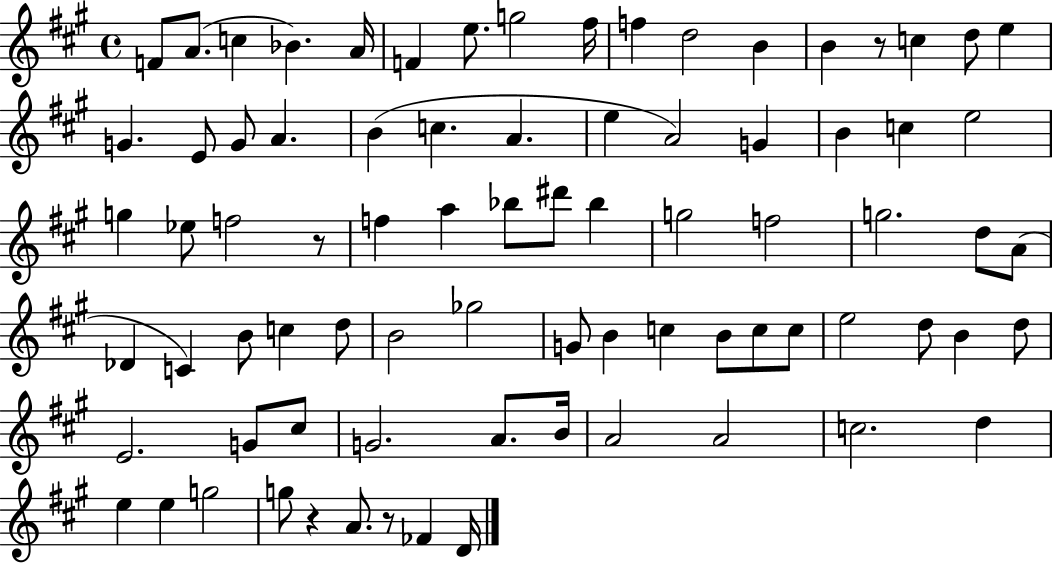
F4/e A4/e. C5/q Bb4/q. A4/s F4/q E5/e. G5/h F#5/s F5/q D5/h B4/q B4/q R/e C5/q D5/e E5/q G4/q. E4/e G4/e A4/q. B4/q C5/q. A4/q. E5/q A4/h G4/q B4/q C5/q E5/h G5/q Eb5/e F5/h R/e F5/q A5/q Bb5/e D#6/e Bb5/q G5/h F5/h G5/h. D5/e A4/e Db4/q C4/q B4/e C5/q D5/e B4/h Gb5/h G4/e B4/q C5/q B4/e C5/e C5/e E5/h D5/e B4/q D5/e E4/h. G4/e C#5/e G4/h. A4/e. B4/s A4/h A4/h C5/h. D5/q E5/q E5/q G5/h G5/e R/q A4/e. R/e Fb4/q D4/s